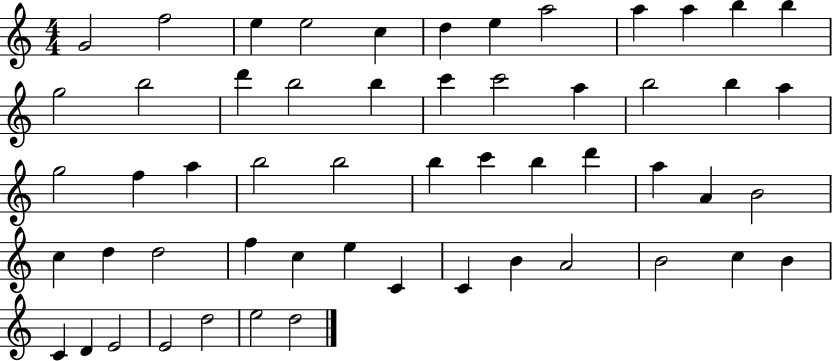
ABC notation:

X:1
T:
M:4/4
L:1/8
K:C
G4 f4 | e2 e4 c2 | d2 e2 a4 | a2 a2 b2 b2 |
g4 b4 | d'2 b4 b2 | c'2 c'4 a2 | b4 b2 a2 |
g4 f2 a2 | b4 b4 | b2 c'2 b2 d'2 | a2 A2 B4 |
c2 d2 d4 | f2 c2 e2 C2 | C2 B2 A4 | B4 c2 B2 |
C2 D2 E4 | E4 d4 | e4 d4 |]